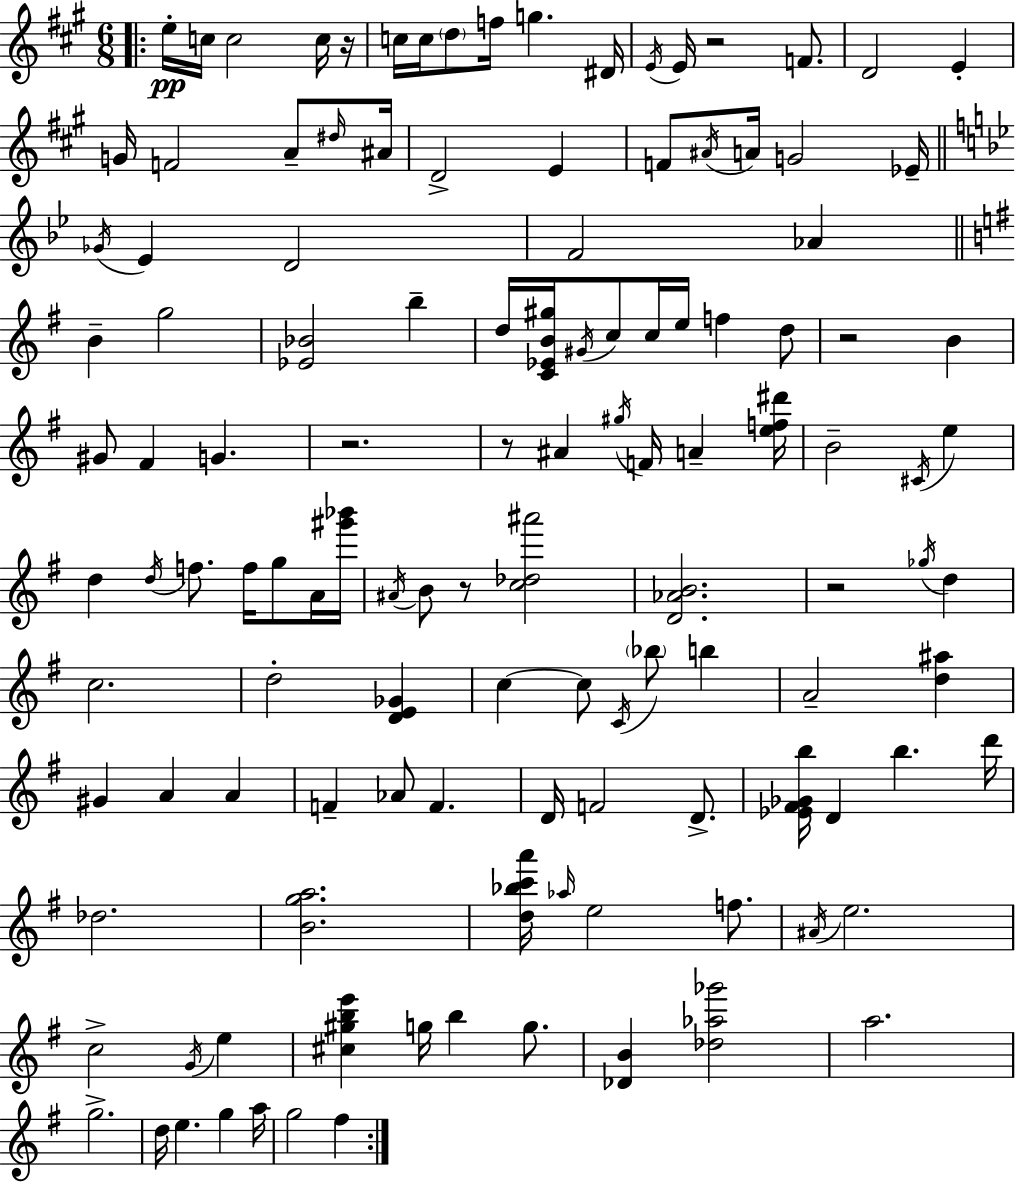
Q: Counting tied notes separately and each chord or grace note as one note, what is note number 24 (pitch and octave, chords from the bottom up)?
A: A#4